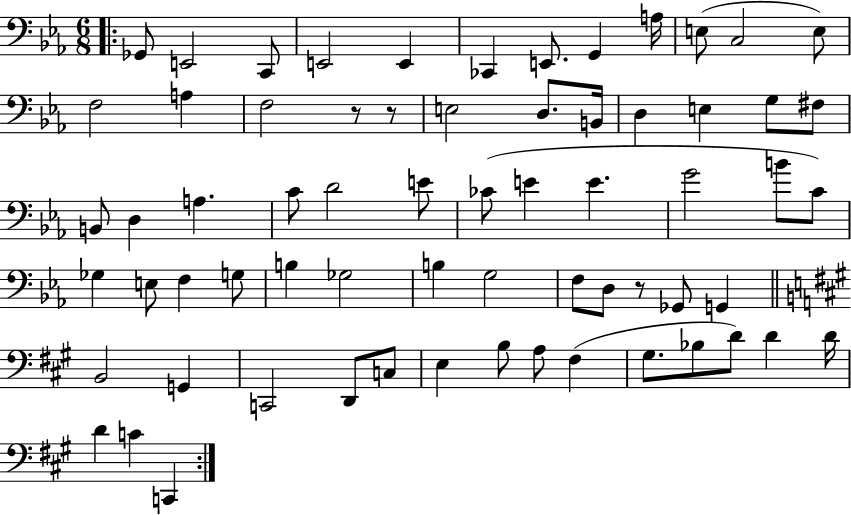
Gb2/e E2/h C2/e E2/h E2/q Cb2/q E2/e. G2/q A3/s E3/e C3/h E3/e F3/h A3/q F3/h R/e R/e E3/h D3/e. B2/s D3/q E3/q G3/e F#3/e B2/e D3/q A3/q. C4/e D4/h E4/e Cb4/e E4/q E4/q. G4/h B4/e C4/e Gb3/q E3/e F3/q G3/e B3/q Gb3/h B3/q G3/h F3/e D3/e R/e Gb2/e G2/q B2/h G2/q C2/h D2/e C3/e E3/q B3/e A3/e F#3/q G#3/e. Bb3/e D4/e D4/q D4/s D4/q C4/q C2/q